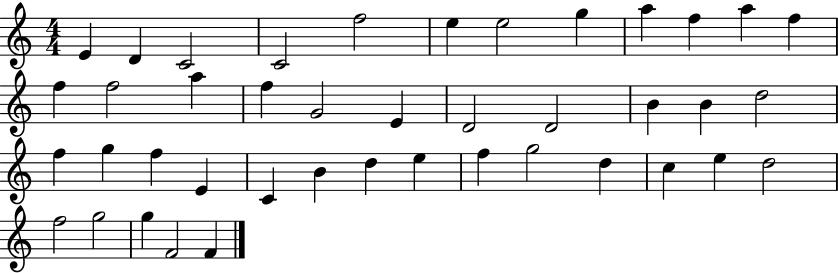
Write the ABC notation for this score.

X:1
T:
M:4/4
L:1/8
K:C
E2 D2 C4 | C4 f4 | e2 e4 g2 | a2 f2 a2 f2 |
f2 f4 a2 | f2 G4 E2 | D4 D4 | B2 B2 d4 |
f2 g2 f2 E2 | C2 B2 d2 e2 | f2 g4 d2 | c2 e2 d4 |
f4 g4 | g2 F4 F2 |]